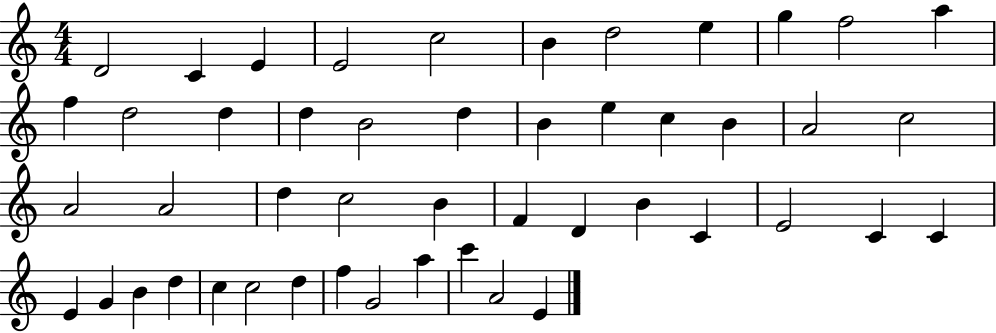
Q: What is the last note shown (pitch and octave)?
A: E4